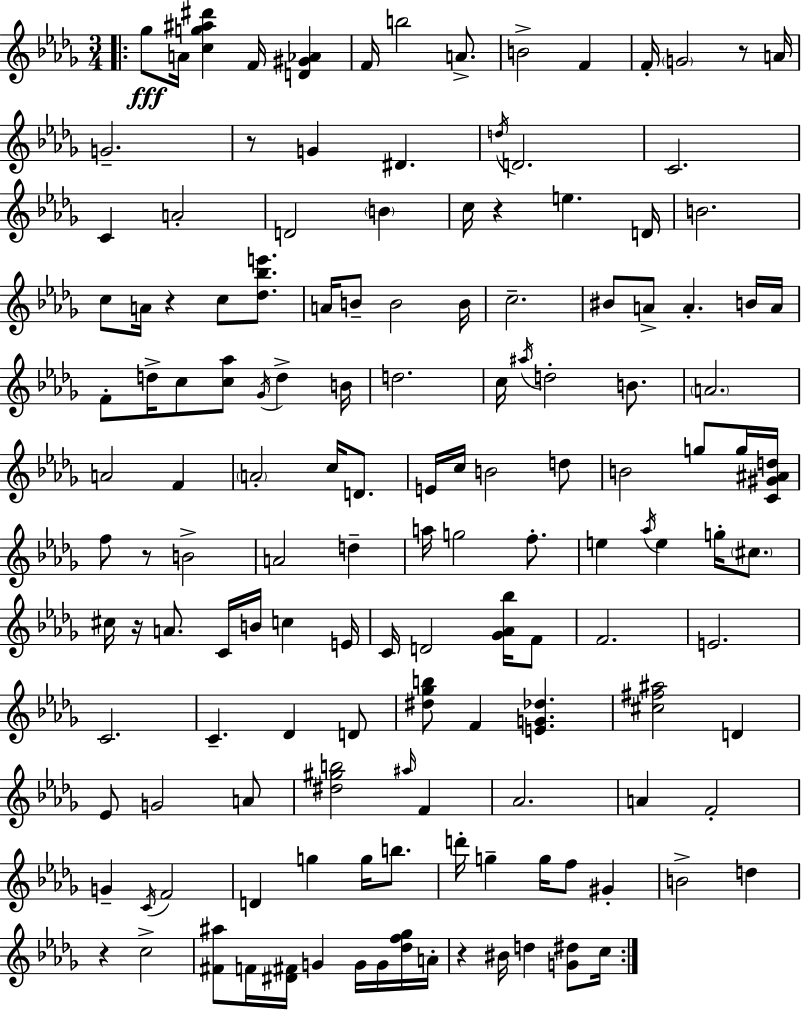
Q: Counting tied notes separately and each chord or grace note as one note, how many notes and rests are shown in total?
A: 144